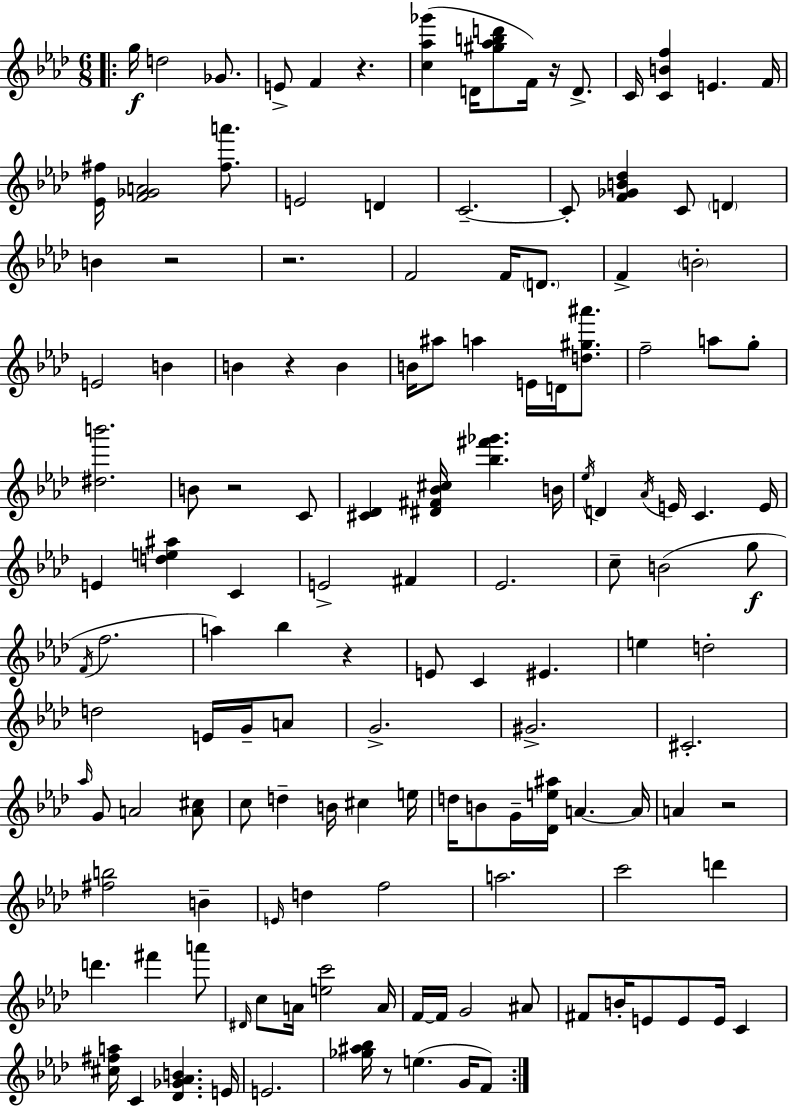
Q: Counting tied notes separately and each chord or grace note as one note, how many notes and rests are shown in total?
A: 141